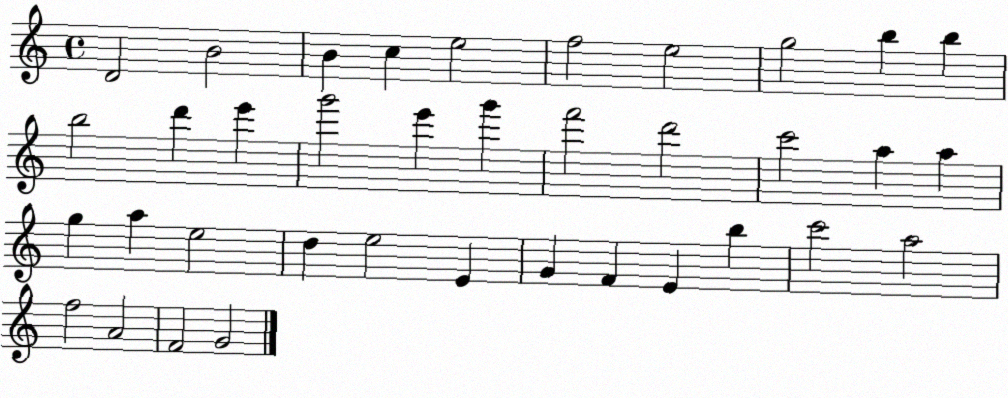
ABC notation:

X:1
T:
M:C
L:1/8
K:C
D4 B4 | B2 c2 e4 | f4 e4 | g4 b2 b2 |
b4 d'2 e'2 | g'4 e'2 g'2 | f'4 d'4 | c'4 a2 a2 |
g2 a2 e4 | d2 e4 E2 | G2 F2 E2 b2 | c'4 a4 |
f4 A4 | F4 G4 |]